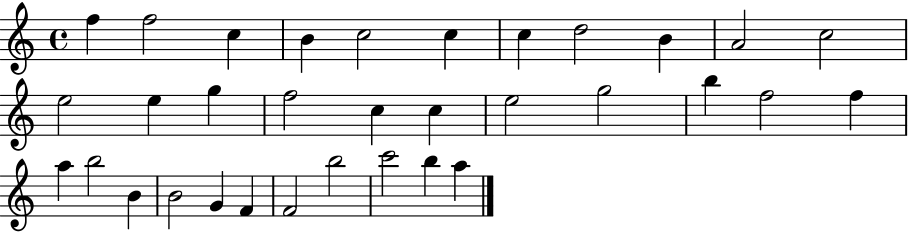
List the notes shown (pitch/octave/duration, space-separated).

F5/q F5/h C5/q B4/q C5/h C5/q C5/q D5/h B4/q A4/h C5/h E5/h E5/q G5/q F5/h C5/q C5/q E5/h G5/h B5/q F5/h F5/q A5/q B5/h B4/q B4/h G4/q F4/q F4/h B5/h C6/h B5/q A5/q